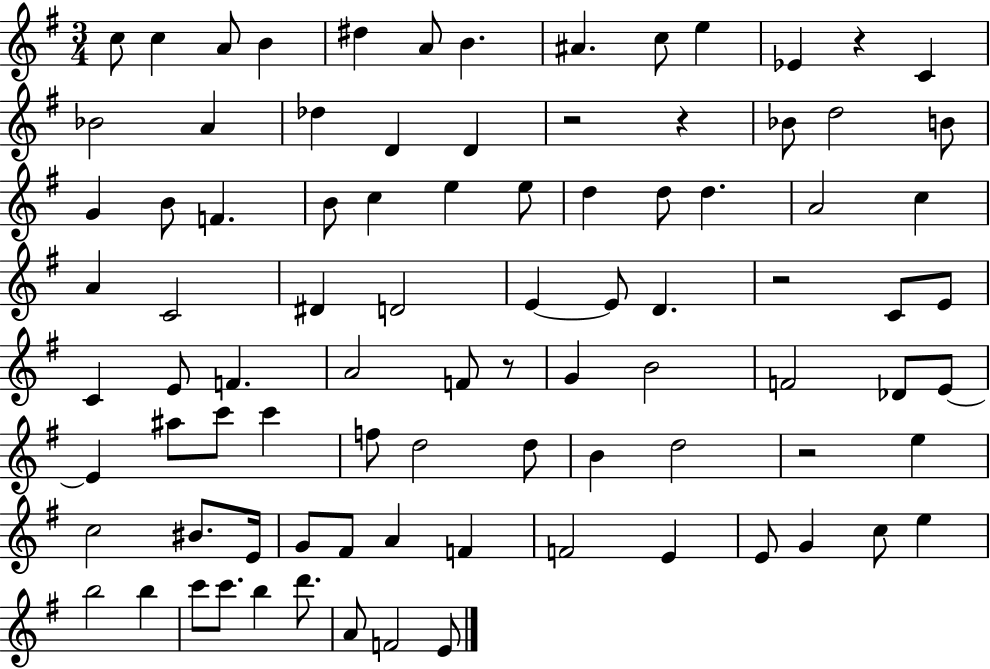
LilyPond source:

{
  \clef treble
  \numericTimeSignature
  \time 3/4
  \key g \major
  c''8 c''4 a'8 b'4 | dis''4 a'8 b'4. | ais'4. c''8 e''4 | ees'4 r4 c'4 | \break bes'2 a'4 | des''4 d'4 d'4 | r2 r4 | bes'8 d''2 b'8 | \break g'4 b'8 f'4. | b'8 c''4 e''4 e''8 | d''4 d''8 d''4. | a'2 c''4 | \break a'4 c'2 | dis'4 d'2 | e'4~ e'8 d'4. | r2 c'8 e'8 | \break c'4 e'8 f'4. | a'2 f'8 r8 | g'4 b'2 | f'2 des'8 e'8~ | \break e'4 ais''8 c'''8 c'''4 | f''8 d''2 d''8 | b'4 d''2 | r2 e''4 | \break c''2 bis'8. e'16 | g'8 fis'8 a'4 f'4 | f'2 e'4 | e'8 g'4 c''8 e''4 | \break b''2 b''4 | c'''8 c'''8. b''4 d'''8. | a'8 f'2 e'8 | \bar "|."
}